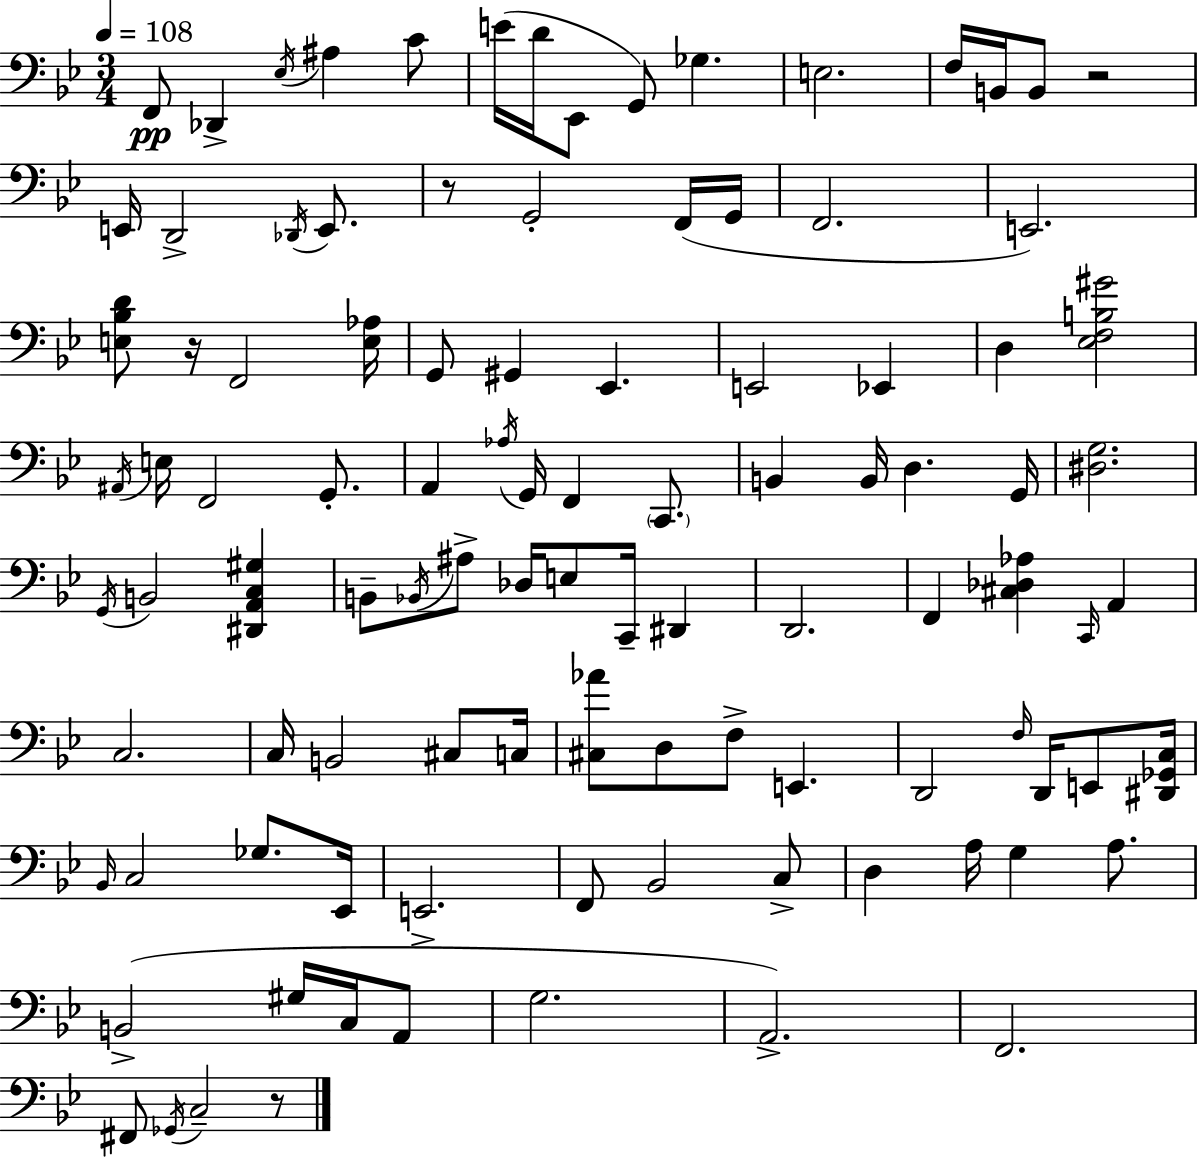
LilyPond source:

{
  \clef bass
  \numericTimeSignature
  \time 3/4
  \key g \minor
  \tempo 4 = 108
  f,8\pp des,4-> \acciaccatura { ees16 } ais4 c'8 | e'16( d'16 ees,8 g,8) ges4. | e2. | f16 b,16 b,8 r2 | \break e,16 d,2-> \acciaccatura { des,16 } e,8. | r8 g,2-. f,16( g,16 | f,2. | e,2.) | \break <e bes d'>8 r16 f,2 <e aes>16 | g,8 gis,4 ees,4. | e,2 ees,4 | d4 <ees f b gis'>2 | \break \acciaccatura { ais,16 } e16 f,2 g,8.-. | a,4 \acciaccatura { aes16 } g,16 f,4 \parenthesize c,8. | b,4 b,16 d4. g,16 | <dis g>2. | \break \acciaccatura { g,16 } b,2 <dis, a, c gis>4 | b,8-- \acciaccatura { bes,16 } ais8-> des16 e8 c,16-- dis,4 | d,2. | f,4 <cis des aes>4 \grace { c,16 } a,4 | \break c2. | c16 b,2 cis8 c16 | <cis aes'>8 d8 f8-> e,4. | d,2 \grace { f16 } d,16 e,8 <dis, ges, c>16 | \break \grace { bes,16 } c2 ges8. ees,16 | e,2.-> | f,8 bes,2 c8-> | d4 a16 g4 a8. | \break b,2->( gis16 c16 a,8 | g2. | a,2.->) | f,2. | \break fis,8 \acciaccatura { ges,16 } c2-- r8 | \bar "|."
}